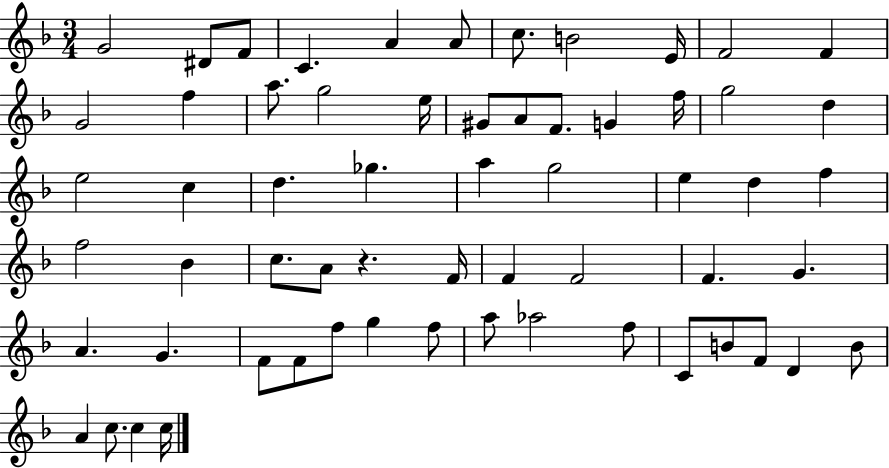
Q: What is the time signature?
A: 3/4